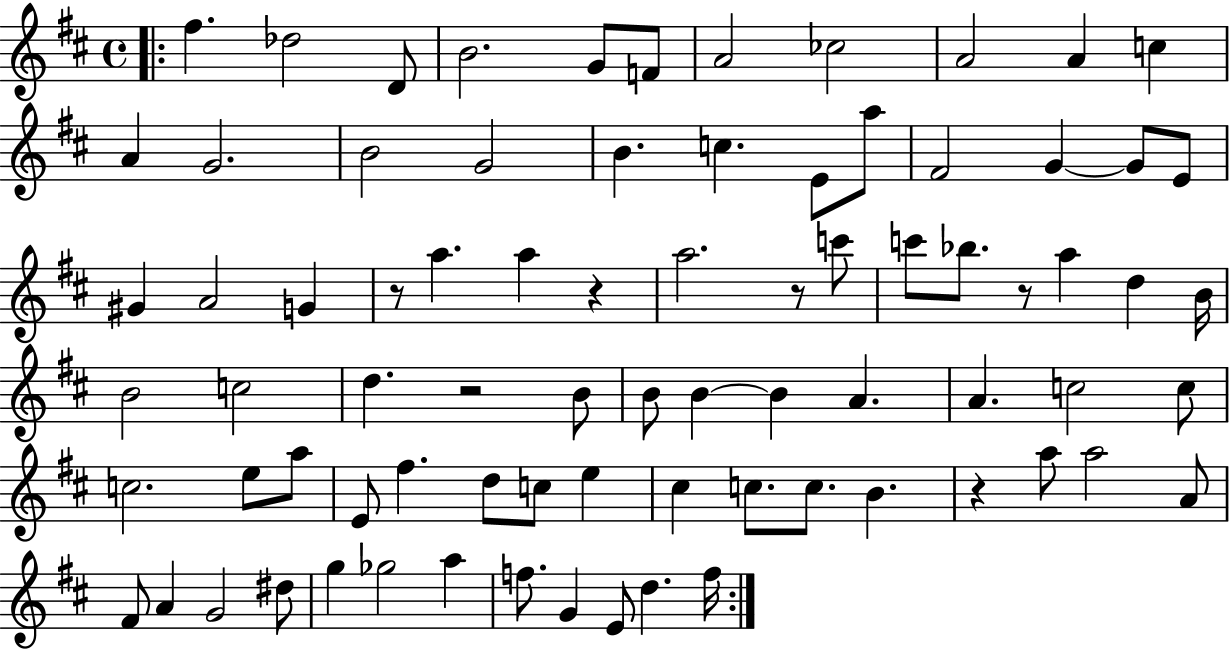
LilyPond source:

{
  \clef treble
  \time 4/4
  \defaultTimeSignature
  \key d \major
  \repeat volta 2 { \bar ".|:" fis''4. des''2 d'8 | b'2. g'8 f'8 | a'2 ces''2 | a'2 a'4 c''4 | \break a'4 g'2. | b'2 g'2 | b'4. c''4. e'8 a''8 | fis'2 g'4~ g'8 e'8 | \break gis'4 a'2 g'4 | r8 a''4. a''4 r4 | a''2. r8 c'''8 | c'''8 bes''8. r8 a''4 d''4 b'16 | \break b'2 c''2 | d''4. r2 b'8 | b'8 b'4~ b'4 a'4. | a'4. c''2 c''8 | \break c''2. e''8 a''8 | e'8 fis''4. d''8 c''8 e''4 | cis''4 c''8. c''8. b'4. | r4 a''8 a''2 a'8 | \break fis'8 a'4 g'2 dis''8 | g''4 ges''2 a''4 | f''8. g'4 e'8 d''4. f''16 | }
}